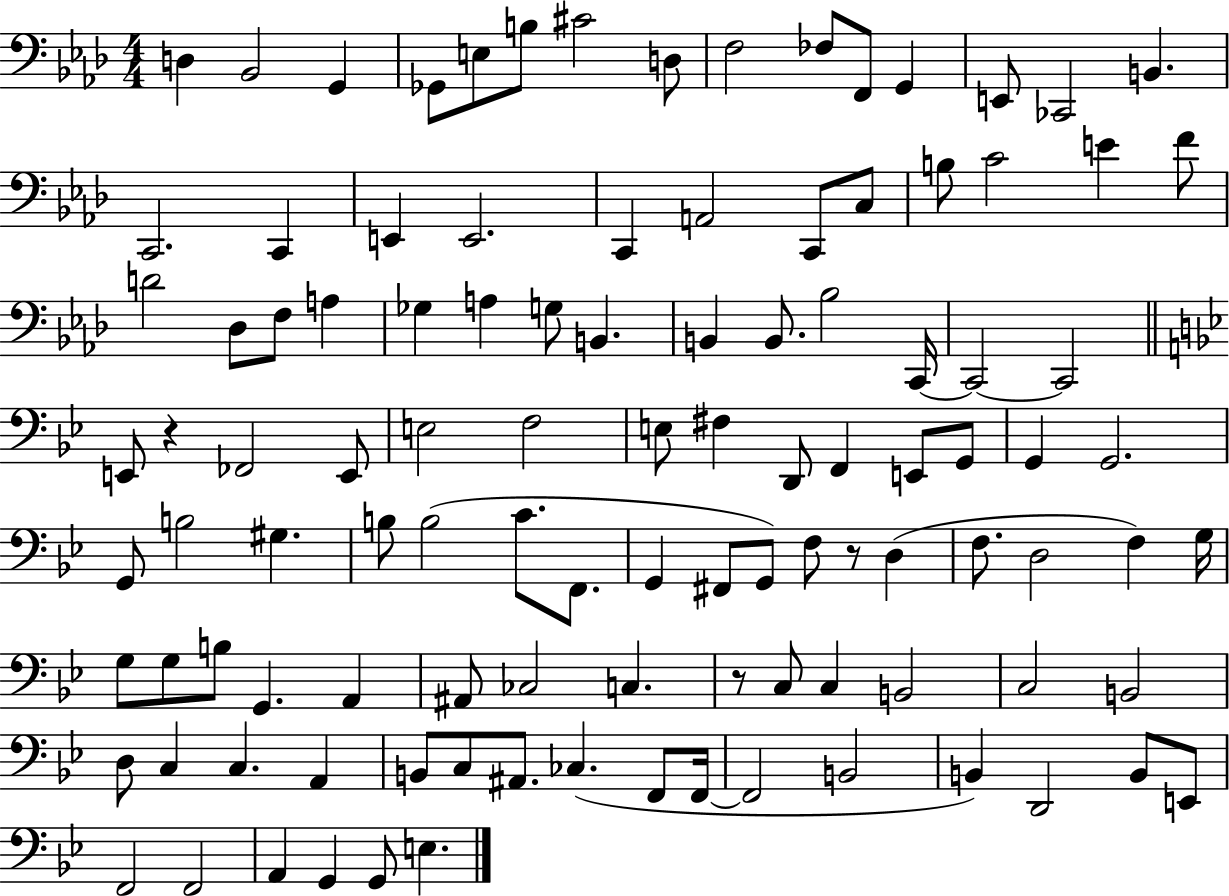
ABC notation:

X:1
T:
M:4/4
L:1/8
K:Ab clef=bass
=D,2 B,,4 G,,2 | _G,, =E, =B, ^C4 =D, | F,4 _F, =F,, G,,2 | =E,, _C,,4 =B,,3 |
C,,6 C,,2 | =E,,2 =E,,6 | C,,2 =A,,4 C,, C, | =B, C4 =E2 F |
=D4 _D, F, =A,2 | _G,2 =A,2 =G, =B,,3 | =B,,2 =B,,3/2 _B,4 C,,/2- | C,,4- C,,4 ||
K:Bb clef=bass
=E,, z2 _F,,4 =E,, | =E,4 F,4 | =E, ^F,2 D,, =F,,2 =E,, G,, | G,,2 G,,6 |
G,, =B,4 ^G,3 | =B, (=B,4 C3/2 F,,3/2 | G,,2 ^F,, G,,) =F, z (D,2 | F,3/2 D,4 F,2) G,/2 |
G, G, =B, G,,3 A,,2 | ^A,, _C,4 =C,3 | z C, C,2 =B,,4 | C,4 =B,,4 |
D, C,2 C,3 A,,2 | =B,, C, ^A,,3/2 (_C,3 F,, F,,/2- | F,,4 =B,,4 | =B,,2) D,,4 =B,, =E,, |
F,,4 F,,4 | A,,2 G,,2 G,, =E,3 |]